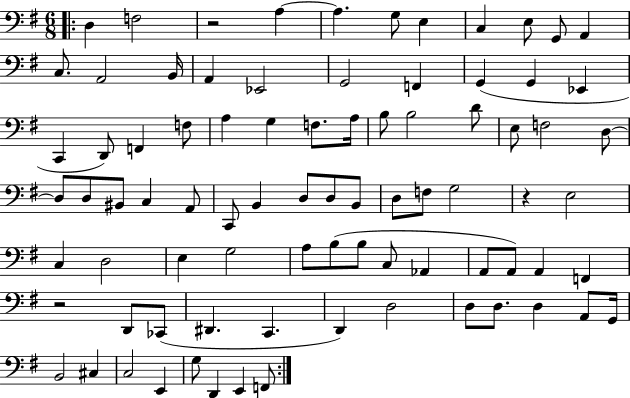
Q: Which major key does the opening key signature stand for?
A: G major